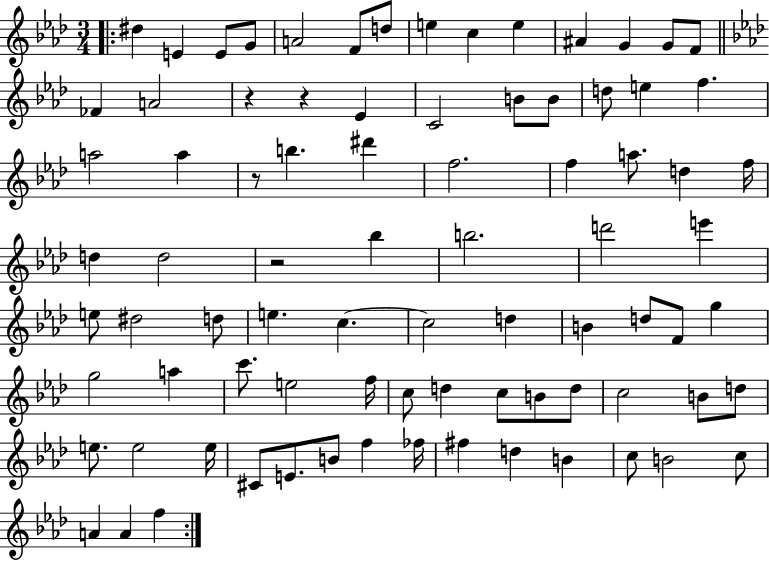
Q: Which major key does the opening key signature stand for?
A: Ab major